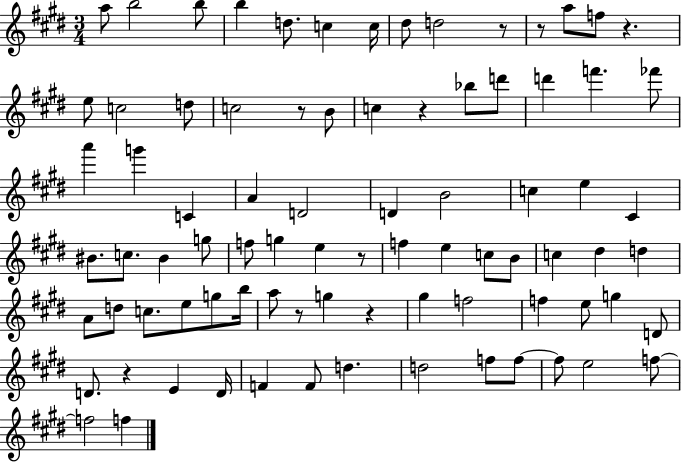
A5/e B5/h B5/e B5/q D5/e. C5/q C5/s D#5/e D5/h R/e R/e A5/e F5/e R/q. E5/e C5/h D5/e C5/h R/e B4/e C5/q R/q Bb5/e D6/e D6/q F6/q. Fb6/e A6/q G6/q C4/q A4/q D4/h D4/q B4/h C5/q E5/q C#4/q B#4/e. C5/e. B#4/q G5/e F5/e G5/q E5/q R/e F5/q E5/q C5/e B4/e C5/q D#5/q D5/q A4/e D5/e C5/e. E5/e G5/e B5/s A5/e R/e G5/q R/q G#5/q F5/h F5/q E5/e G5/q D4/e D4/e. R/q E4/q D4/s F4/q F4/e D5/q. D5/h F5/e F5/e F5/e E5/h F5/e F5/h F5/q